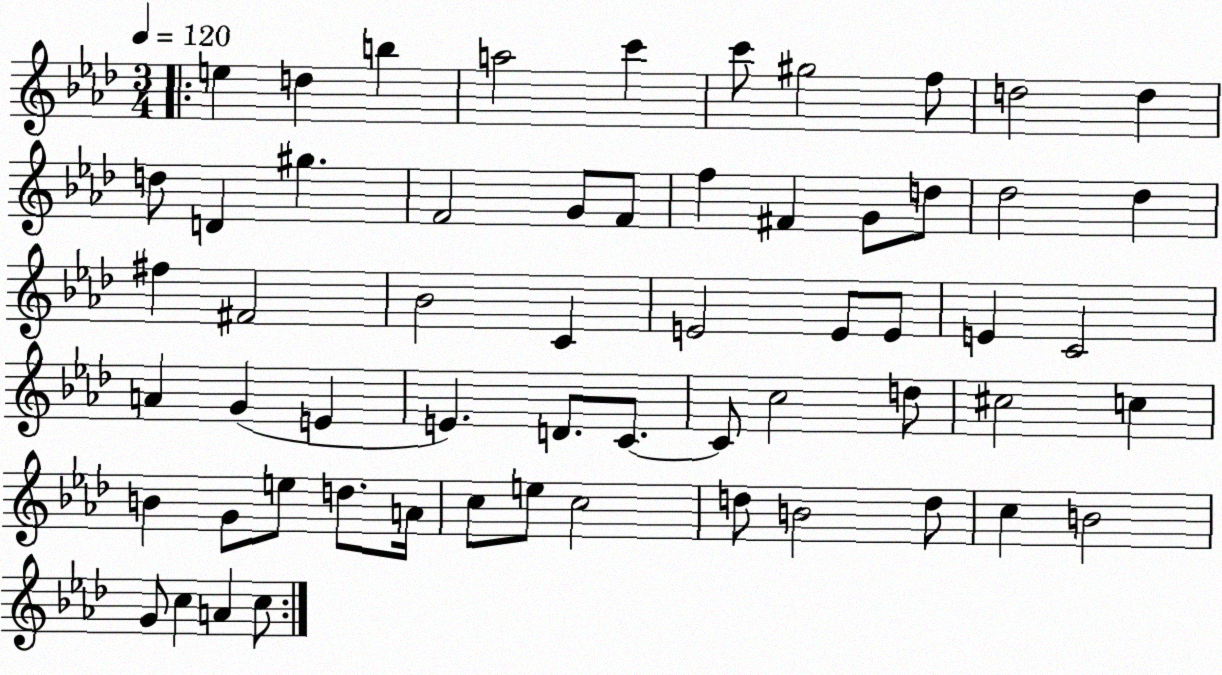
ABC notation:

X:1
T:
M:3/4
L:1/8
Q:1/4=120
K:Ab
|: =e2 =d2 =b2 | =a4 c'2 | c' ^g4 f | =d4 =d2 |
=d =D2 ^g3 | F4 G F | f2 ^F2 G =d | d4 d2 |
^f2 ^F4 | B4 C2 | =E4 =E =E | =E2 C4 |
=A2 (G2 =E2 | =E3) =D3/2 C3/2- | C c4 =d | ^c4 =c2 |
=B2 G =e =d3/2 =A/2 | c =e c4 | =d =B4 =d | c2 =B4 |
G c2 =A2 c :|